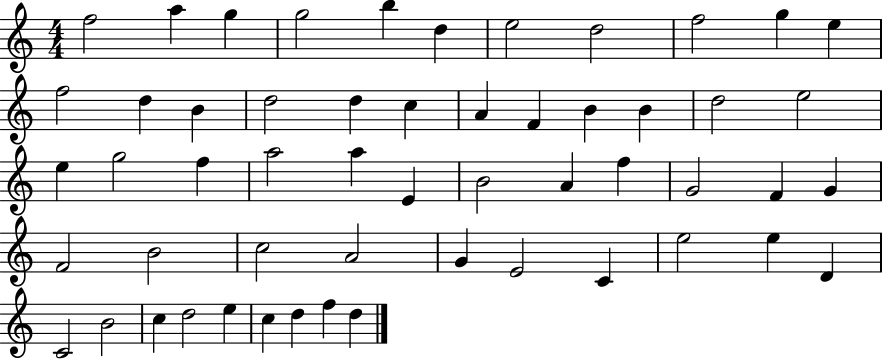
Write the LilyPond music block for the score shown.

{
  \clef treble
  \numericTimeSignature
  \time 4/4
  \key c \major
  f''2 a''4 g''4 | g''2 b''4 d''4 | e''2 d''2 | f''2 g''4 e''4 | \break f''2 d''4 b'4 | d''2 d''4 c''4 | a'4 f'4 b'4 b'4 | d''2 e''2 | \break e''4 g''2 f''4 | a''2 a''4 e'4 | b'2 a'4 f''4 | g'2 f'4 g'4 | \break f'2 b'2 | c''2 a'2 | g'4 e'2 c'4 | e''2 e''4 d'4 | \break c'2 b'2 | c''4 d''2 e''4 | c''4 d''4 f''4 d''4 | \bar "|."
}